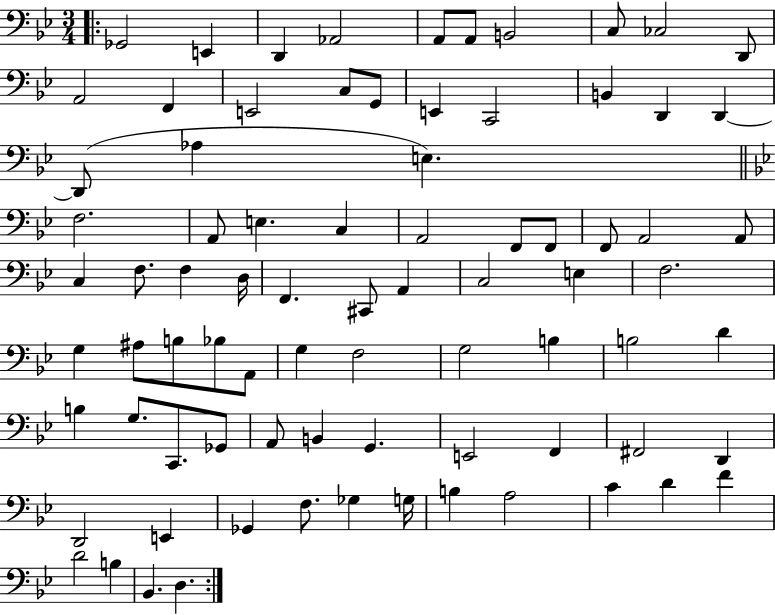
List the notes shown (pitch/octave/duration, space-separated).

Gb2/h E2/q D2/q Ab2/h A2/e A2/e B2/h C3/e Cb3/h D2/e A2/h F2/q E2/h C3/e G2/e E2/q C2/h B2/q D2/q D2/q D2/e Ab3/q E3/q. F3/h. A2/e E3/q. C3/q A2/h F2/e F2/e F2/e A2/h A2/e C3/q F3/e. F3/q D3/s F2/q. C#2/e A2/q C3/h E3/q F3/h. G3/q A#3/e B3/e Bb3/e A2/e G3/q F3/h G3/h B3/q B3/h D4/q B3/q G3/e. C2/e. Gb2/e A2/e B2/q G2/q. E2/h F2/q F#2/h D2/q D2/h E2/q Gb2/q F3/e. Gb3/q G3/s B3/q A3/h C4/q D4/q F4/q D4/h B3/q Bb2/q. D3/q.